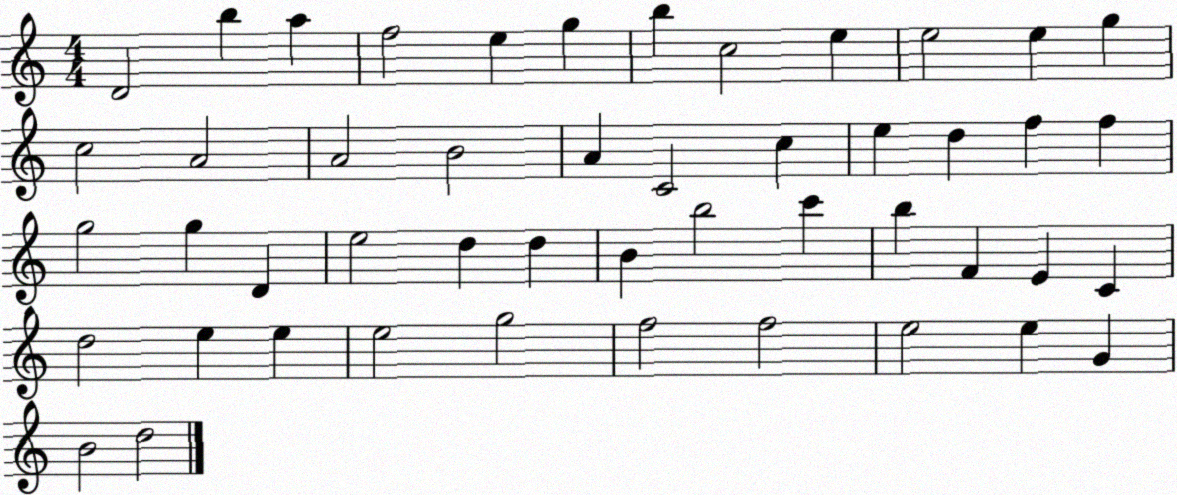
X:1
T:
M:4/4
L:1/8
K:C
D4 b2 a2 | f4 e2 g2 | b2 c4 e2 | e4 e2 g2 |
c4 A4 | A4 B4 | A2 C4 c2 | e2 d2 f2 f2 |
g4 g2 D2 | e4 d2 d2 | B2 b4 c'2 | b2 F2 E2 C2 |
d4 e2 e2 | e4 g4 | f4 f4 | e4 e2 G2 |
B4 d4 |]